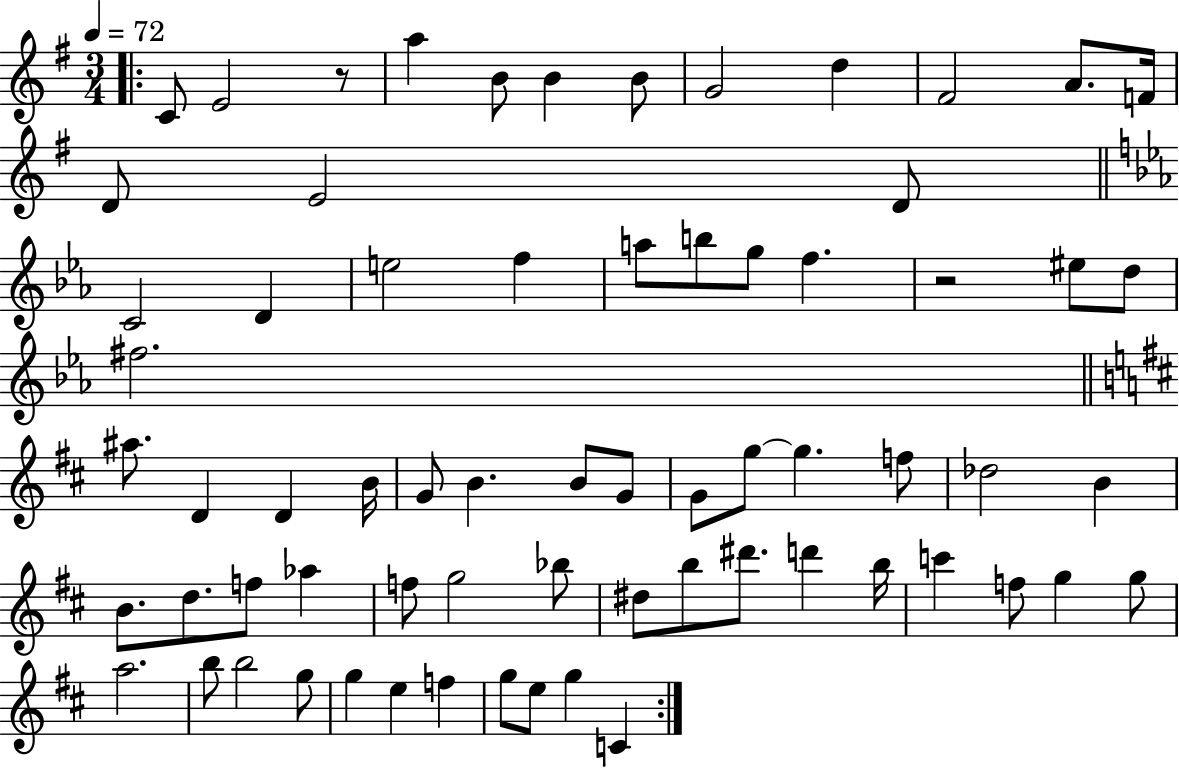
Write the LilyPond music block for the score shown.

{
  \clef treble
  \numericTimeSignature
  \time 3/4
  \key g \major
  \tempo 4 = 72
  \repeat volta 2 { \bar ".|:" c'8 e'2 r8 | a''4 b'8 b'4 b'8 | g'2 d''4 | fis'2 a'8. f'16 | \break d'8 e'2 d'8 | \bar "||" \break \key c \minor c'2 d'4 | e''2 f''4 | a''8 b''8 g''8 f''4. | r2 eis''8 d''8 | \break fis''2. | \bar "||" \break \key d \major ais''8. d'4 d'4 b'16 | g'8 b'4. b'8 g'8 | g'8 g''8~ g''4. f''8 | des''2 b'4 | \break b'8. d''8. f''8 aes''4 | f''8 g''2 bes''8 | dis''8 b''8 dis'''8. d'''4 b''16 | c'''4 f''8 g''4 g''8 | \break a''2. | b''8 b''2 g''8 | g''4 e''4 f''4 | g''8 e''8 g''4 c'4 | \break }
}